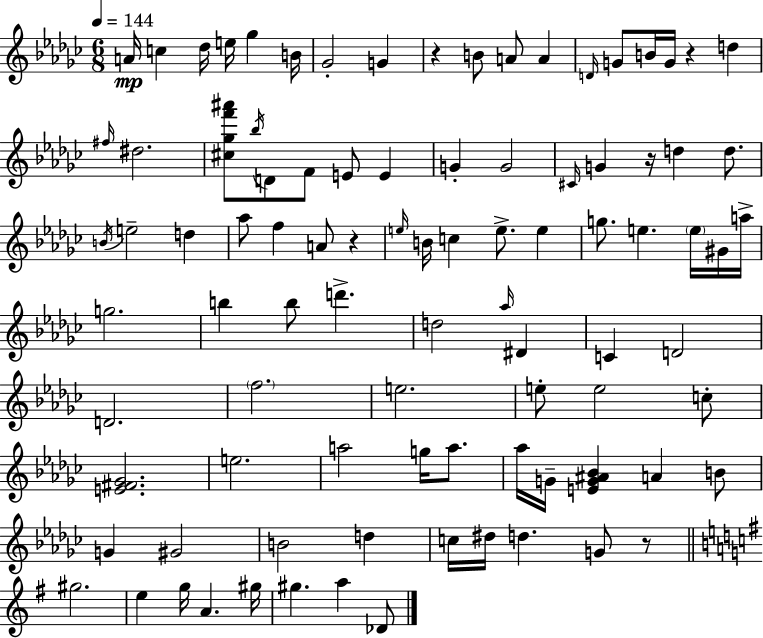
{
  \clef treble
  \numericTimeSignature
  \time 6/8
  \key ees \minor
  \tempo 4 = 144
  a'16\mp c''4 des''16 e''16 ges''4 b'16 | ges'2-. g'4 | r4 b'8 a'8 a'4 | \grace { d'16 } g'8 b'16 g'16 r4 d''4 | \break \grace { fis''16 } dis''2. | <cis'' ges'' f''' ais'''>8 \acciaccatura { bes''16 } d'8 f'8 e'8 e'4 | g'4-. g'2 | \grace { cis'16 } g'4 r16 d''4 d''8. | \break \acciaccatura { b'16 } e''2-- d''4 | aes''8 f''4 a'8 r4 | \grace { e''16 } b'16 c''4 e''8.-> e''4 | g''8. e''4. \parenthesize e''16 gis'16 a''16-> | \break g''2. | b''4 b''8 d'''4.-> | d''2 \grace { aes''16 } dis'4 | c'4 d'2 | \break d'2. | \parenthesize f''2. | e''2. | e''8-. e''2 c''8-. | \break <e' fis' ges'>2. | e''2. | a''2 g''16 a''8. | aes''16 g'16-- <e' g' ais' bes'>4 a'4 b'8 | \break g'4 gis'2 | b'2 d''4 | c''16 dis''16 d''4. g'8 r8 | \bar "||" \break \key g \major gis''2. | e''4 g''16 a'4. gis''16 | gis''4. a''4 des'8 | \bar "|."
}